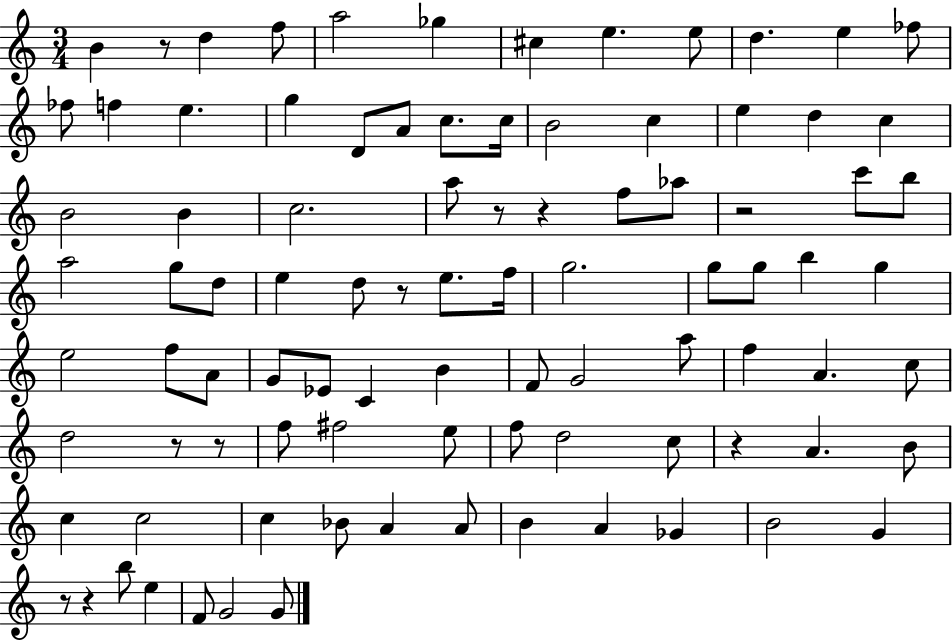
X:1
T:
M:3/4
L:1/8
K:C
B2 z d2 f | a4 _g2 | ^c2 e3 e | d3 e2 _f |
_f =f2 e3 | g2 D A c3/2 c/2 | B4 c2 | e2 d2 c2 |
B4 B2 | c6 | a z z2 f _a | z4 c' b |
a4 g d | e2 d z e3/2 f/2 | g6 | g g b2 g2 |
e4 f A | G _E C2 B2 | F G4 a | f2 A3 c |
d4 z z | f ^f4 e | f d4 c | z2 A3 B |
c2 c4 | c2 _B A2 A | B2 A2 _G2 | B4 G2 |
z z2 b e2 | F G4 G |]